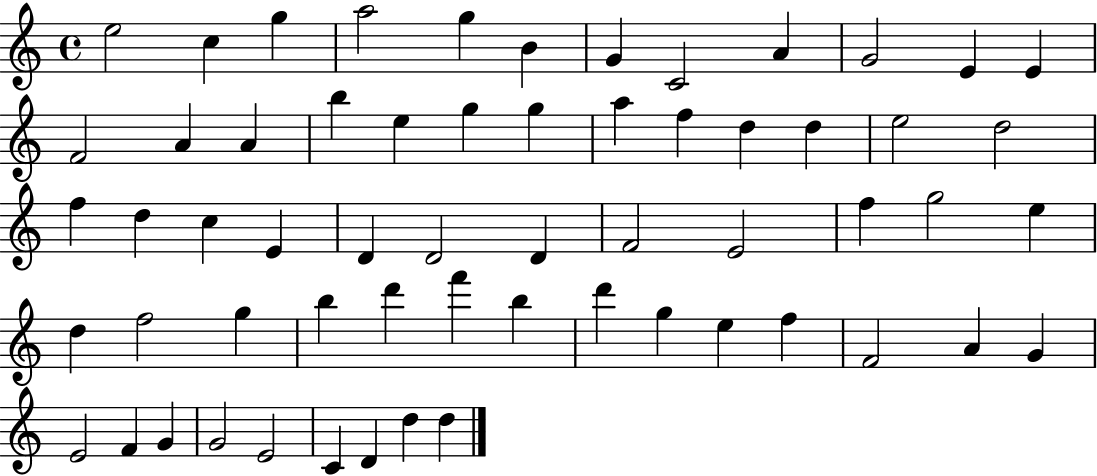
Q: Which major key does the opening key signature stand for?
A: C major